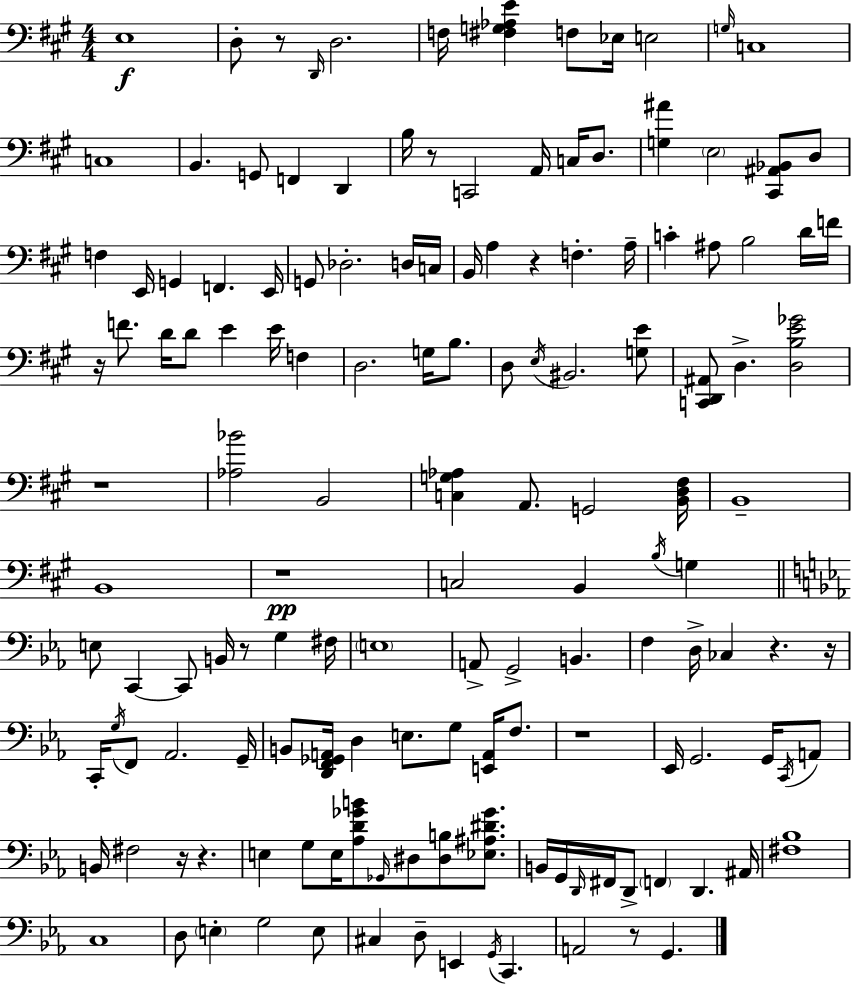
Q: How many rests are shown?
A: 13